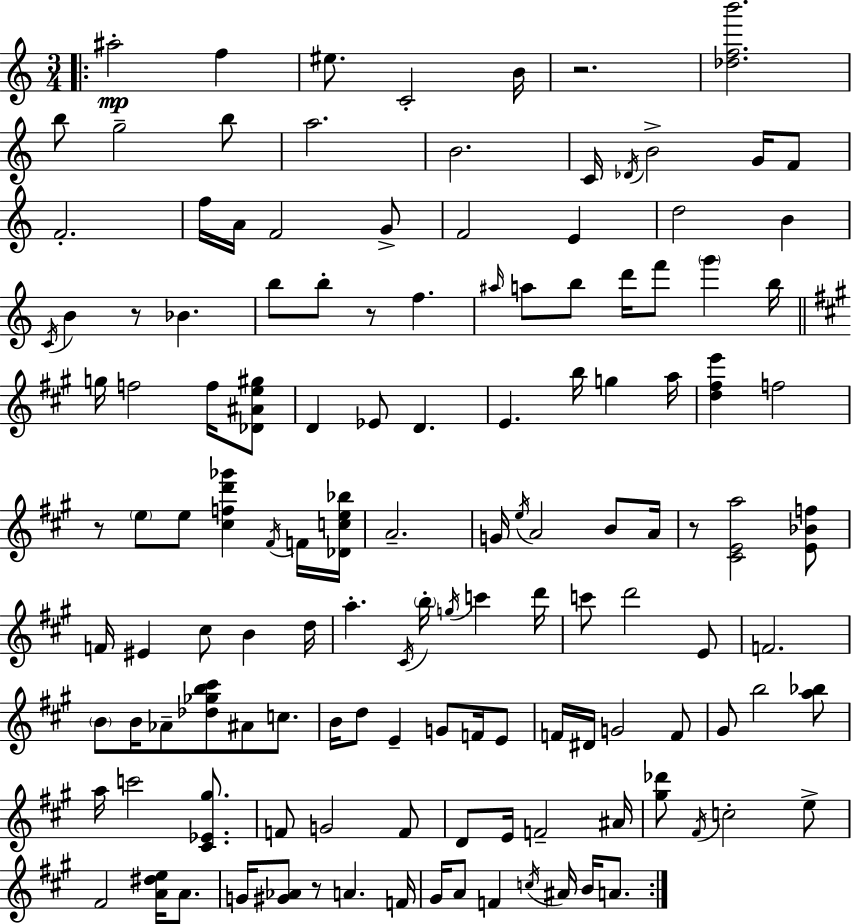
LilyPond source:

{
  \clef treble
  \numericTimeSignature
  \time 3/4
  \key c \major
  \repeat volta 2 { \bar ".|:" ais''2-.\mp f''4 | eis''8. c'2-. b'16 | r2. | <des'' f'' b'''>2. | \break b''8 g''2-- b''8 | a''2. | b'2. | c'16 \acciaccatura { des'16 } b'2-> g'16 f'8 | \break f'2.-. | f''16 a'16 f'2 g'8-> | f'2 e'4 | d''2 b'4 | \break \acciaccatura { c'16 } b'4 r8 bes'4. | b''8 b''8-. r8 f''4. | \grace { ais''16 } a''8 b''8 d'''16 f'''8 \parenthesize g'''4 b''16 | \bar "||" \break \key a \major g''16 f''2 f''16 <des' ais' e'' gis''>8 | d'4 ees'8 d'4. | e'4. b''16 g''4 a''16 | <d'' fis'' e'''>4 f''2 | \break r8 \parenthesize e''8 e''8 <cis'' f'' d''' ges'''>4 \acciaccatura { fis'16 } f'16 <des' c'' e'' bes''>16 | a'2.-- | g'16 \acciaccatura { e''16 } a'2 b'8 a'16 | r8 <cis' e' a''>2 <e' bes' f''>8 | \break f'16 eis'4 cis''8 b'4 d''16 | a''4.-. \acciaccatura { cis'16 } \parenthesize b''16-. \acciaccatura { g''16 } c'''4 d'''16 | c'''8 d'''2 e'8 | f'2. | \break \parenthesize b'8 b'16 aes'8-- <des'' ges'' b'' cis'''>8 ais'8 c''8. | b'16 d''8 e'4-- g'8 f'16 e'8 | f'16 dis'16 g'2 f'8 | gis'8 b''2 <a'' bes''>8 | \break a''16 c'''2 <cis' ees' gis''>8. | f'8 g'2 f'8 | d'8 e'16 f'2-- ais'16 | <gis'' des'''>8 \acciaccatura { fis'16 } c''2-. e''8-> | \break fis'2 <a' dis'' e''>16 a'8. | g'16 <gis' aes'>8 r8 a'4. f'16 | gis'16 a'8 f'4 \acciaccatura { c''16 } ais'16 b'16 a'8. | }
}